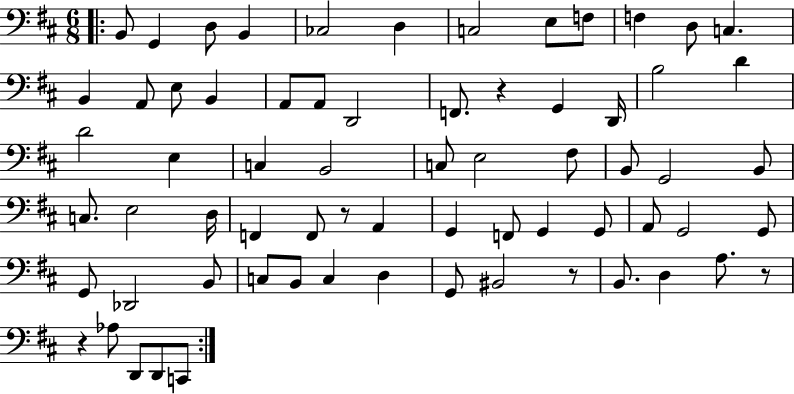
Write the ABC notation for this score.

X:1
T:
M:6/8
L:1/8
K:D clef=bass
|: B,, G,,2 D, B,,2 | _C,4 D,2 | =C,4 E, =F, | =F,2 D, =C,3 |
B,,2 A,, E, B,,2 | A,, A,, D,,4 | =F,,3/2 z2 G,,2 D,,/2 | B,4 D2 |
D4 E,2 | =C,2 B,,4 | =C, E,4 F, | B,, G,,4 B,, |
=C,3/2 E,4 D,/2 | =F,,2 =F,, z A,,2 | G,,2 =F,, G,,2 G,, | A,, G,,4 G,, |
G,, _D,,4 B,, | =C, B,, =C,2 D,2 | G,, ^B,,4 z | B,,3/2 D,2 A,3/2 z |
z2 _A, D,, D,, =C,, :|